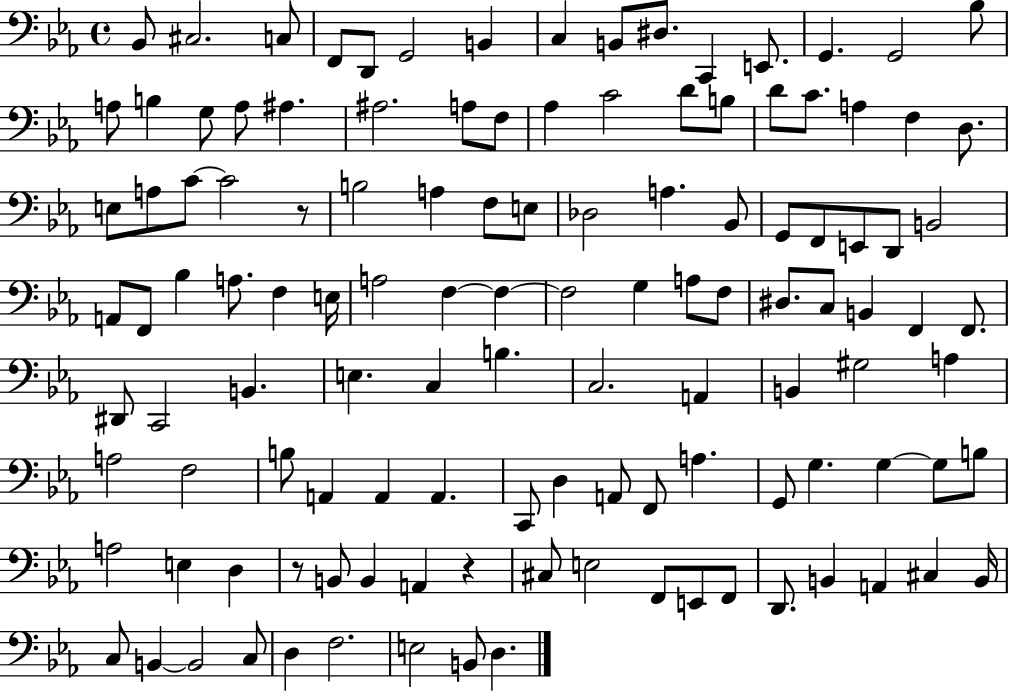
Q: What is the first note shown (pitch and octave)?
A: Bb2